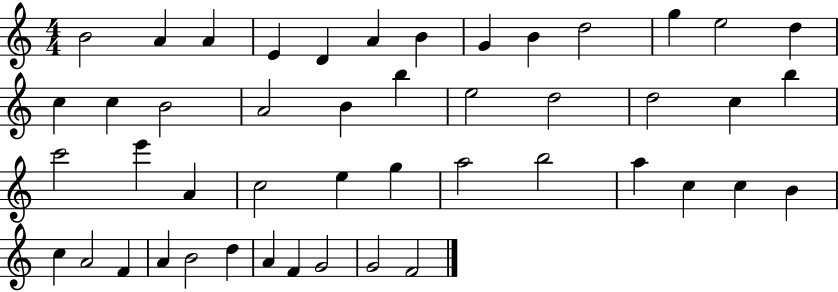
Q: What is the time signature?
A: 4/4